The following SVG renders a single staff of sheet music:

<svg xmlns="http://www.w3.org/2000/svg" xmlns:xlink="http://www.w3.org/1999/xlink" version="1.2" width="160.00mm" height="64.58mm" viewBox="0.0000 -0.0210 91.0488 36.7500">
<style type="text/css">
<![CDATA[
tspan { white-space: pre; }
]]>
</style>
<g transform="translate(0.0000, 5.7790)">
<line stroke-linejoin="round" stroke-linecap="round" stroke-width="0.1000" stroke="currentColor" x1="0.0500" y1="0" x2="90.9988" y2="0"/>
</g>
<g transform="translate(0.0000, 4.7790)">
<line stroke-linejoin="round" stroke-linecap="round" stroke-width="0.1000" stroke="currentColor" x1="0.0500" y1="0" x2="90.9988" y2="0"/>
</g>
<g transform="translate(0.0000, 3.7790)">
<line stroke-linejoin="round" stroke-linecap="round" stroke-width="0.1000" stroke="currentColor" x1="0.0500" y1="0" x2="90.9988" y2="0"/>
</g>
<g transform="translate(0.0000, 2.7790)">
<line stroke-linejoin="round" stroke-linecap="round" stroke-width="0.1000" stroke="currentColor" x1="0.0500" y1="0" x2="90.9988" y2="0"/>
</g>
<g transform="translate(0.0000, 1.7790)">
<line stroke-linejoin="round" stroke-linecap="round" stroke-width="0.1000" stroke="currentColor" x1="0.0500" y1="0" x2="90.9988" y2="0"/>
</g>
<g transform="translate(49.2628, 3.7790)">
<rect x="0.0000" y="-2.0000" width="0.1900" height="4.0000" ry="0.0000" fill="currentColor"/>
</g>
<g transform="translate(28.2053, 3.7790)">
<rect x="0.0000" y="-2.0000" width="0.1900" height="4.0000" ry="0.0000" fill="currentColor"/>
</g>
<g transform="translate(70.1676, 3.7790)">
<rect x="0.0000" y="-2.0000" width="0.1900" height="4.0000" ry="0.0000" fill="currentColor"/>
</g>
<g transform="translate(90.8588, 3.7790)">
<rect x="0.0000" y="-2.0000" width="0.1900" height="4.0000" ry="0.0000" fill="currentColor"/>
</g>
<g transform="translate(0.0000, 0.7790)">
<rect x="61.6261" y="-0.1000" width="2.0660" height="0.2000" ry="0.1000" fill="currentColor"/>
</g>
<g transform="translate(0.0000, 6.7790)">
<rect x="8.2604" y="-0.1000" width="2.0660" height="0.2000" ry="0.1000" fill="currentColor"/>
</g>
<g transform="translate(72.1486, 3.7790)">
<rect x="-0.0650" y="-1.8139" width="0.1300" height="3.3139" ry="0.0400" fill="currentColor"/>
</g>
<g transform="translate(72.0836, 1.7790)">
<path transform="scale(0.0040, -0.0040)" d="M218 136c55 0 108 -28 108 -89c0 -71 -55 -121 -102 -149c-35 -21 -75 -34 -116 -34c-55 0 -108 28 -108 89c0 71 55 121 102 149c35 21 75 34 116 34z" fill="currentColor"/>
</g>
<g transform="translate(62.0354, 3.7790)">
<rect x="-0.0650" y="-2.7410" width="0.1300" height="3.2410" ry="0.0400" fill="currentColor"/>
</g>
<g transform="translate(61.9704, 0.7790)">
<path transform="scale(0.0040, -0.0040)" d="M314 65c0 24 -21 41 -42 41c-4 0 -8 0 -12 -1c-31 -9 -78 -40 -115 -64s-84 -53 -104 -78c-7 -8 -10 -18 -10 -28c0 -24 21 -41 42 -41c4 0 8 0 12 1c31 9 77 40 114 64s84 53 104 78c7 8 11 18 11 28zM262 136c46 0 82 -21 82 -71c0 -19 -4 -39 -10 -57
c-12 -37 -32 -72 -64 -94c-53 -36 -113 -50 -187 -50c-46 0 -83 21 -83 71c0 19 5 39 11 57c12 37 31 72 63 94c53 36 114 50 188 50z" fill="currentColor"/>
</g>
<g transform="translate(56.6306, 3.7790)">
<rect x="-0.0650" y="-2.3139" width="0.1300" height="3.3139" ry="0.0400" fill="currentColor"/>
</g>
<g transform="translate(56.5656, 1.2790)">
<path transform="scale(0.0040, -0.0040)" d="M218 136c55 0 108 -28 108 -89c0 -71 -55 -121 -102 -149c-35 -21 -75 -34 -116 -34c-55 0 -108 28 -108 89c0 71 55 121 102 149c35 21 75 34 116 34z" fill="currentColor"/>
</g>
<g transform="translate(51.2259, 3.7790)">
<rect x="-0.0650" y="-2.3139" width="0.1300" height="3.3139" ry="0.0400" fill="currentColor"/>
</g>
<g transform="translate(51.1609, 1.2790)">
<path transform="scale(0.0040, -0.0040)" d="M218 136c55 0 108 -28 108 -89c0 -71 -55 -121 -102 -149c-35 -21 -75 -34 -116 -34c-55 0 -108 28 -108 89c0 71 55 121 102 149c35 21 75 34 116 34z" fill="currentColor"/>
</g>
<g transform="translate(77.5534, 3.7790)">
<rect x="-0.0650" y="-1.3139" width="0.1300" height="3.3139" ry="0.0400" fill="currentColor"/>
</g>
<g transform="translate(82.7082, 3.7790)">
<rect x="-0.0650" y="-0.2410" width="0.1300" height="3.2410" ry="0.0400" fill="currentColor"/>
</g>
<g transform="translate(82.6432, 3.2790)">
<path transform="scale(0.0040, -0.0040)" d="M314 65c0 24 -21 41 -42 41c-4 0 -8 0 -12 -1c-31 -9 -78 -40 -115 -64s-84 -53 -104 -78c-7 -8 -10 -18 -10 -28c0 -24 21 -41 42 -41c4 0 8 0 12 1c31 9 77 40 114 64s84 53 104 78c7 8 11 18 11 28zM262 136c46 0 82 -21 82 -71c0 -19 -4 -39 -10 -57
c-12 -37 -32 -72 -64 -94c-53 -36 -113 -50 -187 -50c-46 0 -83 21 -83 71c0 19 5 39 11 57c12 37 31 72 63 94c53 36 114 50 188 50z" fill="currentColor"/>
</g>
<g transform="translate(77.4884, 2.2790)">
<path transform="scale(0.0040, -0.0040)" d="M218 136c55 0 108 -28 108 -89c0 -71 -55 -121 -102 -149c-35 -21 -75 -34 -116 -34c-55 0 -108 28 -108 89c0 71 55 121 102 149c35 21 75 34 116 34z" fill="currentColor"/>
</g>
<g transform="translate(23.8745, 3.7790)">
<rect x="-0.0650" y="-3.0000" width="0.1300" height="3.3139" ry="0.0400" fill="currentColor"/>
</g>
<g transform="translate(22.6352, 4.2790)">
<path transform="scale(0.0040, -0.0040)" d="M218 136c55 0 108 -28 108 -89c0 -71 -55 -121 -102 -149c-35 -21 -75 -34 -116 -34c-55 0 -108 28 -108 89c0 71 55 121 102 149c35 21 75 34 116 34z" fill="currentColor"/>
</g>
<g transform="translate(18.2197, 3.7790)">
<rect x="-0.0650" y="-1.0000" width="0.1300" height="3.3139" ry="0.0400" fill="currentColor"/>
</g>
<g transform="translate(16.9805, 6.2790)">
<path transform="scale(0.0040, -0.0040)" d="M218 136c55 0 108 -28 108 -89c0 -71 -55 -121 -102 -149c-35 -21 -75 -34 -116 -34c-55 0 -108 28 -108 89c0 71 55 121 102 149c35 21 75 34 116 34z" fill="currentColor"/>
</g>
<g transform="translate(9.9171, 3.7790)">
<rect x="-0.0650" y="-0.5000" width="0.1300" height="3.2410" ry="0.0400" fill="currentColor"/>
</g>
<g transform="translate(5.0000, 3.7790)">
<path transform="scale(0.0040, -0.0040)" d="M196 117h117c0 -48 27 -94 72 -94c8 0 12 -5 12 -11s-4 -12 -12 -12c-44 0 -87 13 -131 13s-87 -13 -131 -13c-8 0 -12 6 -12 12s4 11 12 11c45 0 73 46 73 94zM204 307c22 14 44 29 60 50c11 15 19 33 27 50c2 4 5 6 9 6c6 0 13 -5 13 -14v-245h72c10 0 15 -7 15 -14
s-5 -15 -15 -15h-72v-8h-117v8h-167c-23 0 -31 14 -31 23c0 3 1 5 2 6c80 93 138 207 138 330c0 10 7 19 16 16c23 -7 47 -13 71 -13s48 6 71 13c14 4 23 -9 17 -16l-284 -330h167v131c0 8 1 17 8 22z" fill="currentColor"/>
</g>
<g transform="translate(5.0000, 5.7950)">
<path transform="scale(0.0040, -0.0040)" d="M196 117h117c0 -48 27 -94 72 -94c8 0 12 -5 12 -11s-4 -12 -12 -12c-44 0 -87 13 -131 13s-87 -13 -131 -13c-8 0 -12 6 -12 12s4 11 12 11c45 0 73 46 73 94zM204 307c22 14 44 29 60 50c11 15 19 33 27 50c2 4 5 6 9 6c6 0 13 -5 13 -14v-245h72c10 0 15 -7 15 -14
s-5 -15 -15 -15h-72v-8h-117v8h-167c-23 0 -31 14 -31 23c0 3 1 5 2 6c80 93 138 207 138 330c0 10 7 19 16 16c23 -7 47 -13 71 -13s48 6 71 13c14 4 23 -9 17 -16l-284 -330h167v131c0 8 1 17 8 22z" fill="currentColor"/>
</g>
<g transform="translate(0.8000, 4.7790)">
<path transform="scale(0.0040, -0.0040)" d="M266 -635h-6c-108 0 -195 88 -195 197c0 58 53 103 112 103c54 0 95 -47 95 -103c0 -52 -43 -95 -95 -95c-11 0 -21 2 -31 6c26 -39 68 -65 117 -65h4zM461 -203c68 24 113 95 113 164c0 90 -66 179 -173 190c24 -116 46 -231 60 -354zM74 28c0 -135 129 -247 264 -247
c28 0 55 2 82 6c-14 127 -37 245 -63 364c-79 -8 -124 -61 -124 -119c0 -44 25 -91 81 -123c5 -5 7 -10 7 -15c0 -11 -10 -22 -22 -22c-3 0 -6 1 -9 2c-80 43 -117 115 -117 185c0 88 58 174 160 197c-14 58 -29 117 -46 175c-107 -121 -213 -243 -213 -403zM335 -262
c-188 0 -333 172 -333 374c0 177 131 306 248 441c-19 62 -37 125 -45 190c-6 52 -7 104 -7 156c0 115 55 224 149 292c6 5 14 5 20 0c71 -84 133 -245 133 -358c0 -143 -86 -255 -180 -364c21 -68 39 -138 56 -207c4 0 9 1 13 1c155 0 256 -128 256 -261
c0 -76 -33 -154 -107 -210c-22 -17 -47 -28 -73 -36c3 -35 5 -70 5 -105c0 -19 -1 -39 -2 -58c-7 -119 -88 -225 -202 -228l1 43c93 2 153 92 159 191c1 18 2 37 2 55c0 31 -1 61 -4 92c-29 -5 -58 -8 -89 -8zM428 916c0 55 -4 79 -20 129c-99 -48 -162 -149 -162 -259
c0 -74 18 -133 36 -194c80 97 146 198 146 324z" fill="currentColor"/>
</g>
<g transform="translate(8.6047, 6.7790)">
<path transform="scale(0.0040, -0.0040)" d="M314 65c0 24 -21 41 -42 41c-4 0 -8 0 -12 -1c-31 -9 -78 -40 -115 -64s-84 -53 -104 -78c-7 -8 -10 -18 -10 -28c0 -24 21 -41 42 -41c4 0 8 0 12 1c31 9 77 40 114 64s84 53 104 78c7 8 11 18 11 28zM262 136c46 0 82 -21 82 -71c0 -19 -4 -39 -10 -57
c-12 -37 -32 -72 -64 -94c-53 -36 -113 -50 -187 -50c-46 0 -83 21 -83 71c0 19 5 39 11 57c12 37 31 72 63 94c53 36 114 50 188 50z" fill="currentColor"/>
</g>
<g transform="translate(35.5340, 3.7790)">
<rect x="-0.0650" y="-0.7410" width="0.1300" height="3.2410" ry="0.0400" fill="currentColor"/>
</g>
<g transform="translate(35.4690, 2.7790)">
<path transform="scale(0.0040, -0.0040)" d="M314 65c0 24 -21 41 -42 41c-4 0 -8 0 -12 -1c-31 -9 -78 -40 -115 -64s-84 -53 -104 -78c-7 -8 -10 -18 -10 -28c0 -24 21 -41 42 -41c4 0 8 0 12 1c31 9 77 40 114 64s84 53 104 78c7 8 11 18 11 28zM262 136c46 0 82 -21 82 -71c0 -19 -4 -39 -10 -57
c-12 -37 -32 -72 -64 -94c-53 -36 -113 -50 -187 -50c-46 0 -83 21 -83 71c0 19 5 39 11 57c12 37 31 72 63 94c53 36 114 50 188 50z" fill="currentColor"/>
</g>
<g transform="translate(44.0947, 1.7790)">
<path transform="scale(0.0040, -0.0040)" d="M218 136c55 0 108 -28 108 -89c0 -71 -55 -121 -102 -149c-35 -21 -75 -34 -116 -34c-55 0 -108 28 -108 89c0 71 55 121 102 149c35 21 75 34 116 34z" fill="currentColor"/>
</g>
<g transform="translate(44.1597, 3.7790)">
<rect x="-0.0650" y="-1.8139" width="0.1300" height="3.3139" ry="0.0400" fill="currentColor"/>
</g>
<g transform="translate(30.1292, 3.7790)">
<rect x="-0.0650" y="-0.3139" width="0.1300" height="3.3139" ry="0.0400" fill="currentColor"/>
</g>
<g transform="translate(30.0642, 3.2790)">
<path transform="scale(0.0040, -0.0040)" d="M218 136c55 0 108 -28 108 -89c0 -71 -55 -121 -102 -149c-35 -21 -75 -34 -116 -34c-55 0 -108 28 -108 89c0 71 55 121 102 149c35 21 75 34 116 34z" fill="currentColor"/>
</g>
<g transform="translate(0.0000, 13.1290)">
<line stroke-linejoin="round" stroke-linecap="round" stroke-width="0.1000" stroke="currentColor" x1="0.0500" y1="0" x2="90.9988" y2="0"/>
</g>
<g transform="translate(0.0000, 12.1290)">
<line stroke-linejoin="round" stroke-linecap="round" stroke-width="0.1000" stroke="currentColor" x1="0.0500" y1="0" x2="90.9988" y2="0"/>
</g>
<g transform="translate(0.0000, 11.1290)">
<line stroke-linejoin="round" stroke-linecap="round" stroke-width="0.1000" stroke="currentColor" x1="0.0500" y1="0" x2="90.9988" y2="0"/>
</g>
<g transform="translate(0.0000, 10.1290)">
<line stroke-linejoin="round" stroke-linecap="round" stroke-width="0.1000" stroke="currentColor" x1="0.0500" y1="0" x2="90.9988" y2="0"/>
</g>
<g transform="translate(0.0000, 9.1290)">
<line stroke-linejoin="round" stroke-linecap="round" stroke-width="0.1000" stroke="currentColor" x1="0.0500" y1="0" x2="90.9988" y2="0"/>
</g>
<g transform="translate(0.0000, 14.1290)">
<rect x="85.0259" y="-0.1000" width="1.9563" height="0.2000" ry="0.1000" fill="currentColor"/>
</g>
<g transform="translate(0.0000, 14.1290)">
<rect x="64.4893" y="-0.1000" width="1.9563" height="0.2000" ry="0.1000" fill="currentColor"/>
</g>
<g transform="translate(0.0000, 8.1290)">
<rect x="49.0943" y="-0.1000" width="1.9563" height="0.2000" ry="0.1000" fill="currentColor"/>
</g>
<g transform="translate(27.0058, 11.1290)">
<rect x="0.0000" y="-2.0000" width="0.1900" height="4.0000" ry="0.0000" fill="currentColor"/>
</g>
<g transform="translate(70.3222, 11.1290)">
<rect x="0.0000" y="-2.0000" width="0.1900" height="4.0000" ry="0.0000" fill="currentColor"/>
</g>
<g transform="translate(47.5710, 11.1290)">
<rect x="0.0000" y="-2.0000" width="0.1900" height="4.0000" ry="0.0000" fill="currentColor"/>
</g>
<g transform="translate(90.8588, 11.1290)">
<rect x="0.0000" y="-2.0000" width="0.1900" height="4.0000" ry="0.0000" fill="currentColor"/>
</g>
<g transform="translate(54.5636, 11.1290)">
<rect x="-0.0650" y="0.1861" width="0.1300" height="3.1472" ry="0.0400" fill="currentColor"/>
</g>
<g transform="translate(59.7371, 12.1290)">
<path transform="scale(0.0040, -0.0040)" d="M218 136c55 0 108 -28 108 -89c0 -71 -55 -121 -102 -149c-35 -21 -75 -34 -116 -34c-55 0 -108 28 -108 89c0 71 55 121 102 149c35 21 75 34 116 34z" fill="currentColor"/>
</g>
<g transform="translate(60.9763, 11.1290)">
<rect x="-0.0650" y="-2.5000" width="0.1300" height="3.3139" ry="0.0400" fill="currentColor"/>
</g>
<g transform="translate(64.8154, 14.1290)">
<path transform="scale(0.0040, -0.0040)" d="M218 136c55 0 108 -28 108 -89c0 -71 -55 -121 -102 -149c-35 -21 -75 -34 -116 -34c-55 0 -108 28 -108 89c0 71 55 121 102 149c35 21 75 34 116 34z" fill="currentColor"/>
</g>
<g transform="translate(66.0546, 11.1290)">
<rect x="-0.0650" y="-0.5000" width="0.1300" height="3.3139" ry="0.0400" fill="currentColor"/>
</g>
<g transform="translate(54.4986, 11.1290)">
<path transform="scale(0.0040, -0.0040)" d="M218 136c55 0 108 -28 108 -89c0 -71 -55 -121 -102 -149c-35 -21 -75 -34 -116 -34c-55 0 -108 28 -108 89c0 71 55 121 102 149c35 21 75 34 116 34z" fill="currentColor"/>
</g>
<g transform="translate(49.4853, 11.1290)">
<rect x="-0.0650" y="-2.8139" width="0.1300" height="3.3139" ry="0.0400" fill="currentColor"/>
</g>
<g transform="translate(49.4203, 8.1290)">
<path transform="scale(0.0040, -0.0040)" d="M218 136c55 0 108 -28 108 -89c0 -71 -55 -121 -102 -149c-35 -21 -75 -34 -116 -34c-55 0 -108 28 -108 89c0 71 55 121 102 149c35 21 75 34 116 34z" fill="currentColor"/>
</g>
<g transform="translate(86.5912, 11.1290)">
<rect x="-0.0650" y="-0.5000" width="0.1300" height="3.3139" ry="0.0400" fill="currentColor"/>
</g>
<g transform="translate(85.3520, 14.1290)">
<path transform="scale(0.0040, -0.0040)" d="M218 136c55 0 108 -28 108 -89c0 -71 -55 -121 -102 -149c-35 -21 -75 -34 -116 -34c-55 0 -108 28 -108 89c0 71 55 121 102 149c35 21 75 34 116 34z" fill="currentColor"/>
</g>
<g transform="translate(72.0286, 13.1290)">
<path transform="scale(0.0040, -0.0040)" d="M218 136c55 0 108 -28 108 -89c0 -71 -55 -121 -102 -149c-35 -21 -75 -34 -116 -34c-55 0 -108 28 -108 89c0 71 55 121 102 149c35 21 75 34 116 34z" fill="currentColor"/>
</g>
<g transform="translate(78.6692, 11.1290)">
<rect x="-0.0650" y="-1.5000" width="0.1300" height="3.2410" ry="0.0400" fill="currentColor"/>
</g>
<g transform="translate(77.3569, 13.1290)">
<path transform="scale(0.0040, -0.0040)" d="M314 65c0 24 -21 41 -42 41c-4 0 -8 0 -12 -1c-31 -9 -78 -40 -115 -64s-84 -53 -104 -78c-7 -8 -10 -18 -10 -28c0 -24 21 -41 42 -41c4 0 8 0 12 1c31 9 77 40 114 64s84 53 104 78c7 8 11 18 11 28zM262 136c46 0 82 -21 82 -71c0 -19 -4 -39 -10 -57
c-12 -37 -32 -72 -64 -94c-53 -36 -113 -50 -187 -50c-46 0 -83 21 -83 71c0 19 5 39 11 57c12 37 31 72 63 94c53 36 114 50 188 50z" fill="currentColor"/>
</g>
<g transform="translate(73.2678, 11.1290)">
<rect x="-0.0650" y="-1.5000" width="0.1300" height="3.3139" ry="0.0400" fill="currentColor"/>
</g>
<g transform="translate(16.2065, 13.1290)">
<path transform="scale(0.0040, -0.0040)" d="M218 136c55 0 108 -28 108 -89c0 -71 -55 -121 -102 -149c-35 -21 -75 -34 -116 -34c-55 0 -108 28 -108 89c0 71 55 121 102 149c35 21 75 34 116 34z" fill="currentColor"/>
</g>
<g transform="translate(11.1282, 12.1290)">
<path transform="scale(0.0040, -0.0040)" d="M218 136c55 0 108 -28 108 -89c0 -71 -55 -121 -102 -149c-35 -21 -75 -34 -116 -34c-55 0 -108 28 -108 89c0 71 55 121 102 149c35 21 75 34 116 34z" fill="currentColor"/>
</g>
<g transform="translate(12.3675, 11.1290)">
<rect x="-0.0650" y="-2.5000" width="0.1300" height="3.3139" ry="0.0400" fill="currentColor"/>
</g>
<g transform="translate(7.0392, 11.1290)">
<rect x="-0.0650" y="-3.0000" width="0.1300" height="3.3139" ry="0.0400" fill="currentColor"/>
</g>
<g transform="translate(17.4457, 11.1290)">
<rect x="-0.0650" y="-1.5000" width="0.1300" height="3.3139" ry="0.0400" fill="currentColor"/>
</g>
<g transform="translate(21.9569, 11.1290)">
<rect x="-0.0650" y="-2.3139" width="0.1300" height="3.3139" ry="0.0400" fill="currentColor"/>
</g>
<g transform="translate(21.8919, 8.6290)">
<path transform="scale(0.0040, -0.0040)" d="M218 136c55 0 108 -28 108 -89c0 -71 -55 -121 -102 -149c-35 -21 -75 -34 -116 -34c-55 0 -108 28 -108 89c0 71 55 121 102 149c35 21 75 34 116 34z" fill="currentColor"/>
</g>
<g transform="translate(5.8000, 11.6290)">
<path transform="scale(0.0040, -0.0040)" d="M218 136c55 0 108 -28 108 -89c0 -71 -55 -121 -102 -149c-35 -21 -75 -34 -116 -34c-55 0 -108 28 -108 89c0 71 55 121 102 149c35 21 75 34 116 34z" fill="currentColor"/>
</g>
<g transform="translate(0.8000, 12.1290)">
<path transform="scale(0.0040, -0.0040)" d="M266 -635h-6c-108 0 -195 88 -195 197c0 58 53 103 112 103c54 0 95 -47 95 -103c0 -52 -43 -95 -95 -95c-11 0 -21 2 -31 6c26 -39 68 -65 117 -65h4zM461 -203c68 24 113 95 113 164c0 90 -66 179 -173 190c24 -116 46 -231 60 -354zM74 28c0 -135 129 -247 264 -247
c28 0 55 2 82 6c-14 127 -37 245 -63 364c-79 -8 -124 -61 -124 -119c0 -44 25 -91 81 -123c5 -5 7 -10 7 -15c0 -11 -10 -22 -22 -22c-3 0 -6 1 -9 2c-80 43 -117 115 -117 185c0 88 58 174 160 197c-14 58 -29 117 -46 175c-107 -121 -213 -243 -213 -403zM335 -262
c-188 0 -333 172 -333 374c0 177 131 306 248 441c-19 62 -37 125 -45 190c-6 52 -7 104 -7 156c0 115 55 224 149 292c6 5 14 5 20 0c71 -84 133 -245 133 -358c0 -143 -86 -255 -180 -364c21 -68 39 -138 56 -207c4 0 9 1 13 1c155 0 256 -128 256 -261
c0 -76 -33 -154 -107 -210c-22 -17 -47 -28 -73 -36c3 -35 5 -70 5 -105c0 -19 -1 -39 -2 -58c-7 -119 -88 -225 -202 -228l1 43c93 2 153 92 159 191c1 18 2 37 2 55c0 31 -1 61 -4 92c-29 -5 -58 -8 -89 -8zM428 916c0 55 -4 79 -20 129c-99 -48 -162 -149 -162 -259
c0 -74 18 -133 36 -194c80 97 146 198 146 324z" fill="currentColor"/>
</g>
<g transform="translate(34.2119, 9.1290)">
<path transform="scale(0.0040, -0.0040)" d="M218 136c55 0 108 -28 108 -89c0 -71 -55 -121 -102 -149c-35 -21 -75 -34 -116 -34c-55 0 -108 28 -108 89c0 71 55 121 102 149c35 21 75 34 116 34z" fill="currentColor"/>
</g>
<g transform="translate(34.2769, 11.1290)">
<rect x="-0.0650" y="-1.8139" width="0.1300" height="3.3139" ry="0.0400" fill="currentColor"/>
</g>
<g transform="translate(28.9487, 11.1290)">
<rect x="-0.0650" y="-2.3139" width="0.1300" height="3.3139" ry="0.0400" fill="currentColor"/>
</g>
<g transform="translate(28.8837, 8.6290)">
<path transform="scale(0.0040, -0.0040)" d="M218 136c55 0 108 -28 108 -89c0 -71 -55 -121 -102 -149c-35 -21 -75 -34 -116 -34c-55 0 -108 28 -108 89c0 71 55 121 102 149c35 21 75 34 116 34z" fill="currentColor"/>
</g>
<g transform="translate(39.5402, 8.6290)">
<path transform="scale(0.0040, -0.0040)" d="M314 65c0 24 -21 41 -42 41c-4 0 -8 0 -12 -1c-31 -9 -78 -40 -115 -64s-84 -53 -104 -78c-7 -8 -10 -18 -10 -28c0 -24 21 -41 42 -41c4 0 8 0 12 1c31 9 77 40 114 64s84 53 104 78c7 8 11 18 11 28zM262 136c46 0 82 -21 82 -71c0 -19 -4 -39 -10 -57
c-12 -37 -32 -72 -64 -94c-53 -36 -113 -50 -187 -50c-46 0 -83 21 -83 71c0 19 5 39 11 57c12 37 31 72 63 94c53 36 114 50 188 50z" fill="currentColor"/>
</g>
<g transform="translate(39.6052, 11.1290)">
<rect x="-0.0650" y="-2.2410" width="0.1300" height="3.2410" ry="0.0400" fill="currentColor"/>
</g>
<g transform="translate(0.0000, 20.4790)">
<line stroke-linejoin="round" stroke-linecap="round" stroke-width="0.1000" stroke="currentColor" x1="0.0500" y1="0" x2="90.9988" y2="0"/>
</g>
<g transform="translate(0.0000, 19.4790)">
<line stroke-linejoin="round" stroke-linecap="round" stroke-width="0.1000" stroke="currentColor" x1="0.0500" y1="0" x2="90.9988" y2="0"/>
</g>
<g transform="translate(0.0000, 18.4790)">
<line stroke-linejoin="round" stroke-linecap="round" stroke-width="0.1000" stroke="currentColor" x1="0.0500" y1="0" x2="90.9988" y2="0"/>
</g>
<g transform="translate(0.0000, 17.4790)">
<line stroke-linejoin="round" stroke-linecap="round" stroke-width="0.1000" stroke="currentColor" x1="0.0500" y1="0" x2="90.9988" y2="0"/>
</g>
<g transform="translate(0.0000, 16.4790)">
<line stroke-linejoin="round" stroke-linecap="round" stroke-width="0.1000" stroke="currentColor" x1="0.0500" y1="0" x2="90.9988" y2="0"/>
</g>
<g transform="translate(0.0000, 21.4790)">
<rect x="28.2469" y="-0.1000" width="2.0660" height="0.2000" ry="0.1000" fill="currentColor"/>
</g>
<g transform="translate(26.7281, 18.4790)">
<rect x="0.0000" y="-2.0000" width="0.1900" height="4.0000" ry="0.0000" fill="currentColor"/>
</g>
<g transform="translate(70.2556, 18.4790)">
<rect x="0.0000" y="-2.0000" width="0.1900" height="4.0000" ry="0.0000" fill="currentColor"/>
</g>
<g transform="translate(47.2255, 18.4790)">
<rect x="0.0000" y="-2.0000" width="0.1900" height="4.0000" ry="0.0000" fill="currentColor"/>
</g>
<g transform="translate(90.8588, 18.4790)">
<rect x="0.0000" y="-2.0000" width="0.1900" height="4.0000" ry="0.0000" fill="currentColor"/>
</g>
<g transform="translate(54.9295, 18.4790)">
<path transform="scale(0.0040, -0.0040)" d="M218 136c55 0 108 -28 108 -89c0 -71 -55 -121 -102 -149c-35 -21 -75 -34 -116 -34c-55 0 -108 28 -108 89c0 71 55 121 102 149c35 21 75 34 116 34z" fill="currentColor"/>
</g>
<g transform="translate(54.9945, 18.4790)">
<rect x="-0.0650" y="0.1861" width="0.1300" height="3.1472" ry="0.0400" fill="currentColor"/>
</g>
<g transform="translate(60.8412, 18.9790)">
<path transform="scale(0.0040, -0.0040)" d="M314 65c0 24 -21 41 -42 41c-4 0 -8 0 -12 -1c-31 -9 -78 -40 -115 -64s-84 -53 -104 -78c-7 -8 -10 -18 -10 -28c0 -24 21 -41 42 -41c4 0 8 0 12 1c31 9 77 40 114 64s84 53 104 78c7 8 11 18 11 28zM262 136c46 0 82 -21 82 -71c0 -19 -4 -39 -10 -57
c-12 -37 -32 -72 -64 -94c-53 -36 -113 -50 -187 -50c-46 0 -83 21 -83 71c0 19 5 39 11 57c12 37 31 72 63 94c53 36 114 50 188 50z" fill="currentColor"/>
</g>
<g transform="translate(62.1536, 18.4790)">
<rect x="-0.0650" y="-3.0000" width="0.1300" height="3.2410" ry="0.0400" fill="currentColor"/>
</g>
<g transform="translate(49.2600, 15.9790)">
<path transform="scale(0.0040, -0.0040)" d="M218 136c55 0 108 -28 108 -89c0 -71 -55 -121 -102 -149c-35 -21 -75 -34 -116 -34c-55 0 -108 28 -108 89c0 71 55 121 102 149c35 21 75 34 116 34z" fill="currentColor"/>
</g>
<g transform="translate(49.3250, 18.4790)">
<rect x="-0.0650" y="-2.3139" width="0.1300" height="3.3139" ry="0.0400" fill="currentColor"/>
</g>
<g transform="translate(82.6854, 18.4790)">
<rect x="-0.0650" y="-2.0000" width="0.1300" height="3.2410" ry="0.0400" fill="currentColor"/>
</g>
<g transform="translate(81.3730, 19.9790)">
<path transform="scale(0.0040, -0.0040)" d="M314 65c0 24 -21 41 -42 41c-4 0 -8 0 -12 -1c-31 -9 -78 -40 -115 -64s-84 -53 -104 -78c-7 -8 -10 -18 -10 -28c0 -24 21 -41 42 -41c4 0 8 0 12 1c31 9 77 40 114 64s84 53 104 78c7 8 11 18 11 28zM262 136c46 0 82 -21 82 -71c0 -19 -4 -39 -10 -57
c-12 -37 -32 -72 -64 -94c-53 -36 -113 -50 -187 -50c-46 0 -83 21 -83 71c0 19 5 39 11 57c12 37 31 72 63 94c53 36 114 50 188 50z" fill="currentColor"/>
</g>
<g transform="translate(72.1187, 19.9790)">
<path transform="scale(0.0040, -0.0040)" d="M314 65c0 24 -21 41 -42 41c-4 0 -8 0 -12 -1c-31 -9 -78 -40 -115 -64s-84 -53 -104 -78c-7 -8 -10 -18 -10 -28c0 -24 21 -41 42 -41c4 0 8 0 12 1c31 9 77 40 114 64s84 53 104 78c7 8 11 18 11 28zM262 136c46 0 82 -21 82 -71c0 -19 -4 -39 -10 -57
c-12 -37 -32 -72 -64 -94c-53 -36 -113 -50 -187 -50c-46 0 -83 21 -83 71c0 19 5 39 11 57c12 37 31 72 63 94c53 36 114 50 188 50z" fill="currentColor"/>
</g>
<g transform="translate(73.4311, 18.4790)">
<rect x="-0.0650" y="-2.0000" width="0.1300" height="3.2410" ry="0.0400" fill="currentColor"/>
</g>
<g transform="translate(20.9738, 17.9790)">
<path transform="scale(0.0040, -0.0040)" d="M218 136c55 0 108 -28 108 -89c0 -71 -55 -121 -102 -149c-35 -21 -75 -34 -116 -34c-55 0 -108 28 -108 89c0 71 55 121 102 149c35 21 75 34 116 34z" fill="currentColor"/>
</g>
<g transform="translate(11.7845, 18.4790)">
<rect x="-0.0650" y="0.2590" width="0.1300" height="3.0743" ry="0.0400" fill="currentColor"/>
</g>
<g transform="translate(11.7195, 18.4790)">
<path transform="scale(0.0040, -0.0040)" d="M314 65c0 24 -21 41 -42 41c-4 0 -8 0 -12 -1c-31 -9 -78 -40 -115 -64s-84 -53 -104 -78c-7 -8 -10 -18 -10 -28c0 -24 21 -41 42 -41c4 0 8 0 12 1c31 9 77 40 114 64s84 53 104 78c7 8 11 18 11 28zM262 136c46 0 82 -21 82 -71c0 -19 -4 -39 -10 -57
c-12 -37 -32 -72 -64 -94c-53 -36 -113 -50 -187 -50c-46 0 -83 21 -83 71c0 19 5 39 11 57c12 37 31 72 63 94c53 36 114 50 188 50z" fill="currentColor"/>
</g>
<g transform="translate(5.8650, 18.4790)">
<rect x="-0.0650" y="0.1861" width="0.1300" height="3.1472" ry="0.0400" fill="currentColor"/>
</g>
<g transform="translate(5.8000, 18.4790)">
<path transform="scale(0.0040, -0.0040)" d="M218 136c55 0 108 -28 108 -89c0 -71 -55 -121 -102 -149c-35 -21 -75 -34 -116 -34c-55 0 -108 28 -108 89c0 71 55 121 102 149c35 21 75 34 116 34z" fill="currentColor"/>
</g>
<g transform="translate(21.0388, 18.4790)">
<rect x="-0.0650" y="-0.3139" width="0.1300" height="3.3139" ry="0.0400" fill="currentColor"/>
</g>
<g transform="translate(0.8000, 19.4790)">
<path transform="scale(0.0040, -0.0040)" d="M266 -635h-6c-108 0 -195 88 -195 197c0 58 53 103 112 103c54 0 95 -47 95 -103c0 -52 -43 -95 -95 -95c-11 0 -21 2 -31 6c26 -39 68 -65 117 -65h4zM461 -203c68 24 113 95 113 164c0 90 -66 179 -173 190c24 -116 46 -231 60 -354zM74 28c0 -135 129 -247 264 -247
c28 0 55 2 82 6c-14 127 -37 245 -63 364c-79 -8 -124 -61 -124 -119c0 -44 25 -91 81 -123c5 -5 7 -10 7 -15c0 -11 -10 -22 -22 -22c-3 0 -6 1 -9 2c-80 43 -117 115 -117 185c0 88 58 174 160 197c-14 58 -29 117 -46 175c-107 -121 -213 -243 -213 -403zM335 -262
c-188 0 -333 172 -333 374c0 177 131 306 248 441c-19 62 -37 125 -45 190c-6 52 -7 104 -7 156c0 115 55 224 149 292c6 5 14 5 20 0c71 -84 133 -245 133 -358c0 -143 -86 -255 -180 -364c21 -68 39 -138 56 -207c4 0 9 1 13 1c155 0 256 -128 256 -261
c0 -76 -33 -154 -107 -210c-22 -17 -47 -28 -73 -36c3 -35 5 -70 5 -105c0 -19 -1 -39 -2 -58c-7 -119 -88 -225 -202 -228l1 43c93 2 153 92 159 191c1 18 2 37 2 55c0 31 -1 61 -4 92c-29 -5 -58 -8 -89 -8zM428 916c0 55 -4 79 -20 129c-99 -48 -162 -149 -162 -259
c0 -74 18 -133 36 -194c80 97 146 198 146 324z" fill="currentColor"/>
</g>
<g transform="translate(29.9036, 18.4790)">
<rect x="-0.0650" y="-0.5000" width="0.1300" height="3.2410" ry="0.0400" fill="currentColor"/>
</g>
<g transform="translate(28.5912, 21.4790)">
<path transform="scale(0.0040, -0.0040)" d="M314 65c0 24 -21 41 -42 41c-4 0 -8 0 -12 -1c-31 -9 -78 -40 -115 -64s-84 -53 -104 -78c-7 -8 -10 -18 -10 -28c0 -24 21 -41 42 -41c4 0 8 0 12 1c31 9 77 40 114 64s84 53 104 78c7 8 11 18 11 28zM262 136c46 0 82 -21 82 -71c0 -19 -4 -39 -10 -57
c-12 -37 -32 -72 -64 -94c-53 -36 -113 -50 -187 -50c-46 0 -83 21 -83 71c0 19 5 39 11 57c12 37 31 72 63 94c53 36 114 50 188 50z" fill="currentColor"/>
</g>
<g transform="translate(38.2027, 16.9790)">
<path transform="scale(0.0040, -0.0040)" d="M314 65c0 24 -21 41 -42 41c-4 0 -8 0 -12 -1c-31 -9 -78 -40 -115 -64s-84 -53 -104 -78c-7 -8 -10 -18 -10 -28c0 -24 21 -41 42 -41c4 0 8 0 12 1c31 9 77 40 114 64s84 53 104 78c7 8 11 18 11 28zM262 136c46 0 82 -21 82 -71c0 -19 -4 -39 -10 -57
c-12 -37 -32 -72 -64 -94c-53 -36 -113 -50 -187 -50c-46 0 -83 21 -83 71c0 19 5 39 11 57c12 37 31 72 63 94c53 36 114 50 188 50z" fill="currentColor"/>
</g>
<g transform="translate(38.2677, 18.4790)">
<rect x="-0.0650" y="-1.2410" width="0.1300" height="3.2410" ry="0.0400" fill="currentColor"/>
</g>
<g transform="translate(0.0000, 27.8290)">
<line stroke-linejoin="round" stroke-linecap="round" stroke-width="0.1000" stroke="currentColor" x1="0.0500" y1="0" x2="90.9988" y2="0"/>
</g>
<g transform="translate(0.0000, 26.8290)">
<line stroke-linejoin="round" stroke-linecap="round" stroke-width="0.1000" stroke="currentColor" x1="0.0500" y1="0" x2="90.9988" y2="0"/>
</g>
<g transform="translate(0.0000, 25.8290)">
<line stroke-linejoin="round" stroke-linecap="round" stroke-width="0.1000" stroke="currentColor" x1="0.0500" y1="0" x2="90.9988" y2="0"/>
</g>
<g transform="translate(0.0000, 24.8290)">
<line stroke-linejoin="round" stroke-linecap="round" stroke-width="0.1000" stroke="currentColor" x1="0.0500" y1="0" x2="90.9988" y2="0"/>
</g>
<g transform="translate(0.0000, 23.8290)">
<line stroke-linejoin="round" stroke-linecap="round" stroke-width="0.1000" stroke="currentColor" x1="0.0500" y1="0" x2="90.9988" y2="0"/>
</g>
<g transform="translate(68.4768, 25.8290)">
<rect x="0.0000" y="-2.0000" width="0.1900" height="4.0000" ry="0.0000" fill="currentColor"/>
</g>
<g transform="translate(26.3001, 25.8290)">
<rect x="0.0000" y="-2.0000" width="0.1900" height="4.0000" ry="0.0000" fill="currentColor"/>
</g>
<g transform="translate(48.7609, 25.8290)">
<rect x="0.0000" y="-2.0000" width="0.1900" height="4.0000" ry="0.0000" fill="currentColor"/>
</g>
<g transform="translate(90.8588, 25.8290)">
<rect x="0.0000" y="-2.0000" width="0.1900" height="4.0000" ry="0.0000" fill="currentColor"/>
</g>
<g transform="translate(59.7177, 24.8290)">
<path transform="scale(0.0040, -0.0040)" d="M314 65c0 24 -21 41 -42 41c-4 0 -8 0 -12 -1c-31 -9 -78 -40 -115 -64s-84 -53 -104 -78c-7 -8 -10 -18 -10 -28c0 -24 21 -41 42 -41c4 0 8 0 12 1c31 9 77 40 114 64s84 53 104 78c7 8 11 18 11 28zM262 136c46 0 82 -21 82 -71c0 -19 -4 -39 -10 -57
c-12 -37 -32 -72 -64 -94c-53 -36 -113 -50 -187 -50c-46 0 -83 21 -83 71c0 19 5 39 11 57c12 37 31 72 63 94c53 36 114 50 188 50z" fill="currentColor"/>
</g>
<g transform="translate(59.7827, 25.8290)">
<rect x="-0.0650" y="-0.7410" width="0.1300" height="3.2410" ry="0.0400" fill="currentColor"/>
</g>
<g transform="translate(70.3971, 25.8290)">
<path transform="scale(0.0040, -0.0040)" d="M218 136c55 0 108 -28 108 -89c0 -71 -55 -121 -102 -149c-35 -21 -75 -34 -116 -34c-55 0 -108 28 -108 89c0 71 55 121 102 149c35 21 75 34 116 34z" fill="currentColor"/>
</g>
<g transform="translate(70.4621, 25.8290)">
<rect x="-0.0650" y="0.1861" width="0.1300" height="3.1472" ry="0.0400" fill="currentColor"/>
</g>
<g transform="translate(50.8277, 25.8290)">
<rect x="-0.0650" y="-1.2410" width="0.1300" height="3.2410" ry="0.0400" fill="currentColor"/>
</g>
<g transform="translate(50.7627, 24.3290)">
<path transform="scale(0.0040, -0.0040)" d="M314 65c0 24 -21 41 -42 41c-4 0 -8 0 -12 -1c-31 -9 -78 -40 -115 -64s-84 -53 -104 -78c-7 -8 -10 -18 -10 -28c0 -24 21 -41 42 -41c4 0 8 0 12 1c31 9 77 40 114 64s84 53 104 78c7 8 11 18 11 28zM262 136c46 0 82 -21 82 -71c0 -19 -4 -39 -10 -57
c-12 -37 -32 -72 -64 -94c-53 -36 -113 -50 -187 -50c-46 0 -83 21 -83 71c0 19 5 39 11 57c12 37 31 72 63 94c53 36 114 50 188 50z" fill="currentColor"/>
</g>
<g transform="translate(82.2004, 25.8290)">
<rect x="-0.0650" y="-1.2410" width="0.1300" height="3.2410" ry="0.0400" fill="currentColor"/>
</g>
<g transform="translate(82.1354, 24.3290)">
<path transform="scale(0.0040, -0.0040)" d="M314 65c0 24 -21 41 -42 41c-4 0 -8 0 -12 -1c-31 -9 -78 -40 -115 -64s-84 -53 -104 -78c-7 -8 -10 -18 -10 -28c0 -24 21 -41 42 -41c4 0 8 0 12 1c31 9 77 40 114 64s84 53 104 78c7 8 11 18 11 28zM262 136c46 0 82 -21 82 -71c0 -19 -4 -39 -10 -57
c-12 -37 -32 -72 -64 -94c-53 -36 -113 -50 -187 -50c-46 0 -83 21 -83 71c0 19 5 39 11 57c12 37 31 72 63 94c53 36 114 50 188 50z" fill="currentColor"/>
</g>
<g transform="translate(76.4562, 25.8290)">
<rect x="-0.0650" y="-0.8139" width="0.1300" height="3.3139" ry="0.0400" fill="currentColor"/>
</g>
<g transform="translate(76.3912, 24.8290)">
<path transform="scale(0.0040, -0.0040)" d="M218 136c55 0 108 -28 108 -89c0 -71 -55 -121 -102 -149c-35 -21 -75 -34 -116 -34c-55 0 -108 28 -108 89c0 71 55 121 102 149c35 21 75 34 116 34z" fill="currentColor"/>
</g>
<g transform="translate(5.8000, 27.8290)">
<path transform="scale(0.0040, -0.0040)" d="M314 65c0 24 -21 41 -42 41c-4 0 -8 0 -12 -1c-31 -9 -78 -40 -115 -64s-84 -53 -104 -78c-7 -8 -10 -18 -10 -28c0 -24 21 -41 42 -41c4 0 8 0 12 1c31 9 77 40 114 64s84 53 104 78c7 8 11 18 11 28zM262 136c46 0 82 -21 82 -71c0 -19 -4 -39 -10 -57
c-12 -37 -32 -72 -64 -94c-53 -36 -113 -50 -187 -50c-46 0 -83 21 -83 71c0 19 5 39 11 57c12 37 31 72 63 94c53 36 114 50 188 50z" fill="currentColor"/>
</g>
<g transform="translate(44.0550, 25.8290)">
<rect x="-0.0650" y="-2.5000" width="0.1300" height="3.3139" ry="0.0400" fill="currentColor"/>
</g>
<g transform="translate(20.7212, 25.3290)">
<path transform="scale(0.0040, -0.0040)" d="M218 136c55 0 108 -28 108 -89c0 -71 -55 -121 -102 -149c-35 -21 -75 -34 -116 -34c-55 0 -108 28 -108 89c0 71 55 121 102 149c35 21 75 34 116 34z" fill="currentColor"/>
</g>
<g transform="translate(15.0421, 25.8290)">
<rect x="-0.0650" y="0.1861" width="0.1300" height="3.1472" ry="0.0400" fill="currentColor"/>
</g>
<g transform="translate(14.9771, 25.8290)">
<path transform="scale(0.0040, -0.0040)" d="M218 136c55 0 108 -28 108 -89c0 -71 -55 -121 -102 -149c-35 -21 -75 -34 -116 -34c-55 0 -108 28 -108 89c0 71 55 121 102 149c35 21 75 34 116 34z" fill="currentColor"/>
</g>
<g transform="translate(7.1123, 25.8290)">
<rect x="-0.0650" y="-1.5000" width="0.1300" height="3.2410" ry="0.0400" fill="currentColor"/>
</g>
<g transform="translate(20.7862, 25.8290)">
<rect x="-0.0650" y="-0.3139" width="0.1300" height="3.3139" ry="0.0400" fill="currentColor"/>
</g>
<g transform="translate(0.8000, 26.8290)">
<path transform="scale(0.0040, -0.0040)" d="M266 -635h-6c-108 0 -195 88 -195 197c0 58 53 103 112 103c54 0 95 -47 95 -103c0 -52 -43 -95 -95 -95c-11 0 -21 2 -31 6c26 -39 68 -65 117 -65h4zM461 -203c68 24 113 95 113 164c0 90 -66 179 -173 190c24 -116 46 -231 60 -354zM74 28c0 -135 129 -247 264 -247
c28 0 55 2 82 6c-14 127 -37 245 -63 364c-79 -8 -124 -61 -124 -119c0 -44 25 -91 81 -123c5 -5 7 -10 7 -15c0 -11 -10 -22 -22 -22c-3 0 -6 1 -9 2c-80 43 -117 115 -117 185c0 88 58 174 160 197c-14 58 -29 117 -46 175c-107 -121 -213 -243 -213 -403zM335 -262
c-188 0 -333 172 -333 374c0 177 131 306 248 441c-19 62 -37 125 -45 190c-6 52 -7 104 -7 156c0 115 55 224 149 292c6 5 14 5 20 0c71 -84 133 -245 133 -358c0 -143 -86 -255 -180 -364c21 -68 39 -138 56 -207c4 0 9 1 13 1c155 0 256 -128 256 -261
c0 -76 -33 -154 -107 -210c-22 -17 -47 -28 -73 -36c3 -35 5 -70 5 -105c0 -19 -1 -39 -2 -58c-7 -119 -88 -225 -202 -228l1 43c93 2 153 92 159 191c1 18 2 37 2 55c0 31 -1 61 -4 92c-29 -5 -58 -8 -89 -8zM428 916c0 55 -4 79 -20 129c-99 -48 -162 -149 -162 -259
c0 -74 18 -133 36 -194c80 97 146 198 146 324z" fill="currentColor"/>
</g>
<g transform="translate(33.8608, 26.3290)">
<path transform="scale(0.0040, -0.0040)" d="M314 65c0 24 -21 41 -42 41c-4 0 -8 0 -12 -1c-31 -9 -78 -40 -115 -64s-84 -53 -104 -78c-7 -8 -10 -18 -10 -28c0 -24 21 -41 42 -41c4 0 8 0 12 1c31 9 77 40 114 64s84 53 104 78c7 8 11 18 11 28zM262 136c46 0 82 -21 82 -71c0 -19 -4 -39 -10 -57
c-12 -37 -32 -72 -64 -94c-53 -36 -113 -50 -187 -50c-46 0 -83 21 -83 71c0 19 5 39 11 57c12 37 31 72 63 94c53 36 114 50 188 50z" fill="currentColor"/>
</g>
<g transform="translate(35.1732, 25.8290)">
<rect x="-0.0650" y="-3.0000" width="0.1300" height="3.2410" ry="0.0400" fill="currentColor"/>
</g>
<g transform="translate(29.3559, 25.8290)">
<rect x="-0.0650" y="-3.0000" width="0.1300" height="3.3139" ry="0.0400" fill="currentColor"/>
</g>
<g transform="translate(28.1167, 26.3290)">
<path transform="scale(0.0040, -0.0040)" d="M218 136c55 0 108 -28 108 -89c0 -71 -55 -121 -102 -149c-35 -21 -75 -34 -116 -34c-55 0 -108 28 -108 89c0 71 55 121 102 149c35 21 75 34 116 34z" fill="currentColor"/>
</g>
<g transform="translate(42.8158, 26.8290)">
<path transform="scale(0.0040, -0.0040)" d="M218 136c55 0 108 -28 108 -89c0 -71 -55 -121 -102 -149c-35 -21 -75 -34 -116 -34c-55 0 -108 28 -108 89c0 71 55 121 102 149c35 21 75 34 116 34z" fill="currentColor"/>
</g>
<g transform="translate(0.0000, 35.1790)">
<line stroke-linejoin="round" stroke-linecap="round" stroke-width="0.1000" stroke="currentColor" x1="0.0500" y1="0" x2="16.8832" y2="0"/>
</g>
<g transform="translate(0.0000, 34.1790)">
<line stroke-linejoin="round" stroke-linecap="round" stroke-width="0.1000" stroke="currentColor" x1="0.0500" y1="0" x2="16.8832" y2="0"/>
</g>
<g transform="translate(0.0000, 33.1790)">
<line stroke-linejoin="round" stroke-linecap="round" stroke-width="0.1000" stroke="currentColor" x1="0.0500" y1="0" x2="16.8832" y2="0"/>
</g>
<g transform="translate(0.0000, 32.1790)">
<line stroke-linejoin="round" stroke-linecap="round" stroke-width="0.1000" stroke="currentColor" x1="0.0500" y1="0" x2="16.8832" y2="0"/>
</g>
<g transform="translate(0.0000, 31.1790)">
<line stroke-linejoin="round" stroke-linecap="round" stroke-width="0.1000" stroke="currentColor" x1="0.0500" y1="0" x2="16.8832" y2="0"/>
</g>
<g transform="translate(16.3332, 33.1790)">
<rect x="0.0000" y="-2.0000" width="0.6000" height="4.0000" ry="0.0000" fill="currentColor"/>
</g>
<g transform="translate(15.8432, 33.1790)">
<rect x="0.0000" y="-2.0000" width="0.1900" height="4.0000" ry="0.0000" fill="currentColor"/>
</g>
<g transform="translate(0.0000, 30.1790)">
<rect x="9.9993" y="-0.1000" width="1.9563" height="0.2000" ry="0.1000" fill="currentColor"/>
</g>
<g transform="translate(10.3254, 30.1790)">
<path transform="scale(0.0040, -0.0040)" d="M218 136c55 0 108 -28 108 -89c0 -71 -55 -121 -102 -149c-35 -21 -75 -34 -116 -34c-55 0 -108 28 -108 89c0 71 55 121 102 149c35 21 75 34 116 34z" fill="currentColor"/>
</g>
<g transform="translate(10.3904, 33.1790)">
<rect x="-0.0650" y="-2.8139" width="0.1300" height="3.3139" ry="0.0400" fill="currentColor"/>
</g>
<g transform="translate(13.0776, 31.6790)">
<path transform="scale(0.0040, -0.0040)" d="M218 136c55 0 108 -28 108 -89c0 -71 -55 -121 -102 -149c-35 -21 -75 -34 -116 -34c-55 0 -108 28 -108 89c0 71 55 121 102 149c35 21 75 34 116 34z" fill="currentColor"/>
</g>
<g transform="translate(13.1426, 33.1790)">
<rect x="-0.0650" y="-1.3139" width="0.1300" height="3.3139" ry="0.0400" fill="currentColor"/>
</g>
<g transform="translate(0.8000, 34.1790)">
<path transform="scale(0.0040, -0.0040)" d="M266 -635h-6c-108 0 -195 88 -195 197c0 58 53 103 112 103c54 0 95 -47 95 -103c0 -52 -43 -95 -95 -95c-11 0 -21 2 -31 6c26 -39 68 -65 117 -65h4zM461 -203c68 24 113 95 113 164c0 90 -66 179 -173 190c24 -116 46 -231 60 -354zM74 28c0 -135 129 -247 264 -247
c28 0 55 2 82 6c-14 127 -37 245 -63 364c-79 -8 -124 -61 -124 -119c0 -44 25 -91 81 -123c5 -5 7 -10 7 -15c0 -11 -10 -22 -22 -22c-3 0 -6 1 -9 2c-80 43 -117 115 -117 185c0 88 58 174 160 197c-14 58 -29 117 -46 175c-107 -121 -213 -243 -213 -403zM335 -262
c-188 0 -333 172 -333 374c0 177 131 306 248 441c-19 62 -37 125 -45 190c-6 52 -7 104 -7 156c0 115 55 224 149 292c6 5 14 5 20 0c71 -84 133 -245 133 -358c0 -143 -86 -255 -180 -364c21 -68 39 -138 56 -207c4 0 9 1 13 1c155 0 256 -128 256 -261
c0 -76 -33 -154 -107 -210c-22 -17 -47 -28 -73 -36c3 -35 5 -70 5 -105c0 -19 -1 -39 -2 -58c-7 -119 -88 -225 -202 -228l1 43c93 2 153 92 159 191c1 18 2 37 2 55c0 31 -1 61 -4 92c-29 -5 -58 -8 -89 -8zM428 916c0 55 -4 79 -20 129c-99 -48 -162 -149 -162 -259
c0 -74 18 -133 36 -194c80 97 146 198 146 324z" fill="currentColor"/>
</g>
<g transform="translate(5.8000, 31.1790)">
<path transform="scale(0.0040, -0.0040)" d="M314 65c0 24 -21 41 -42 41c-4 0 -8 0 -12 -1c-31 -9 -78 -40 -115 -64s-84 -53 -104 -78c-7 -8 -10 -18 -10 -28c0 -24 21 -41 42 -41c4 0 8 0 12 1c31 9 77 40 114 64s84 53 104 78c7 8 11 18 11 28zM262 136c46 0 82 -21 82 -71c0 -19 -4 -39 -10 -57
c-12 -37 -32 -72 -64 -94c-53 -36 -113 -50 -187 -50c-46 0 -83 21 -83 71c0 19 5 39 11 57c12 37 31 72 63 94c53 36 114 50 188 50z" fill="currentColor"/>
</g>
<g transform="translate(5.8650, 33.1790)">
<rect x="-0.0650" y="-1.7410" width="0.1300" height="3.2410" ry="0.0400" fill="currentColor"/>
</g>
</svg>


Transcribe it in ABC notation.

X:1
T:
M:4/4
L:1/8
K:C
C4 D2 A2 | c2 d4 f2 | g2 g2 a4 | f2 e2 c4 |
A2 G2 E2 g2 | g2 f2 g4 | a2 B2 G2 C2 | E2 E4 C2 |
B2 B4 c2 | C4 e4 | g2 B2 A4 | F4 F4 |
E4 B2 c2 | A2 A4 G2 | e4 d4 | B2 d2 e4 |
f4 a2 e2 |]